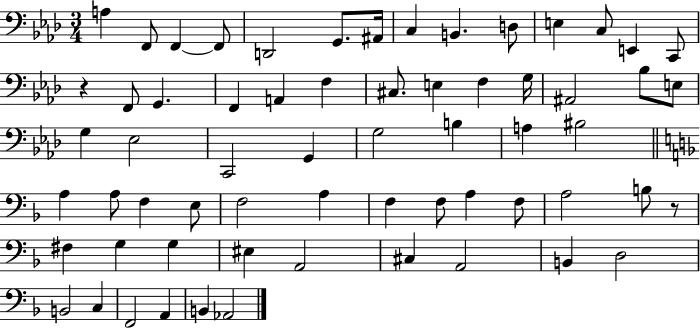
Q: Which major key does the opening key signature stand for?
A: Ab major